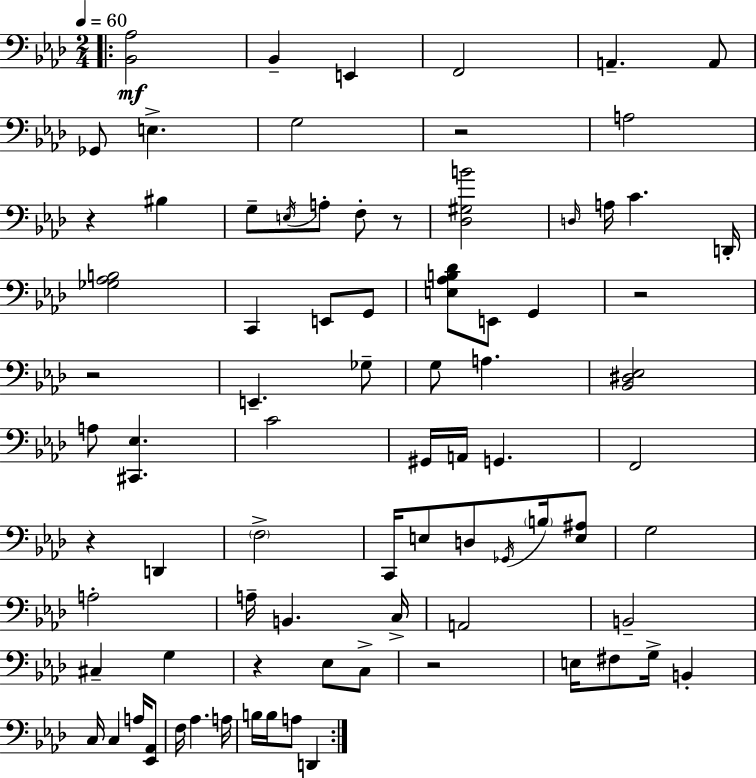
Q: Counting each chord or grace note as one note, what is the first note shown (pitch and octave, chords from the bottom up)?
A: [Bb2,Ab3]